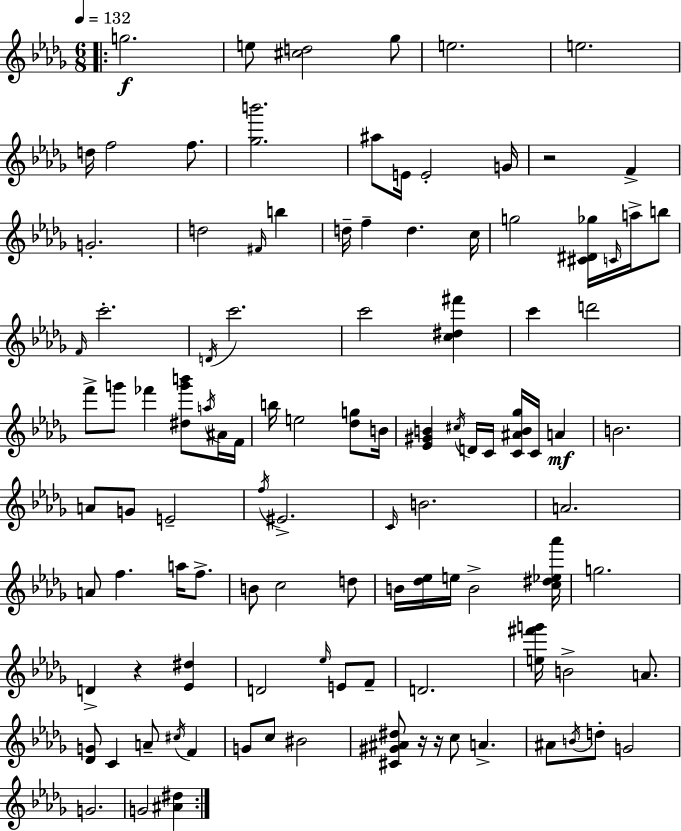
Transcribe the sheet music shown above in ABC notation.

X:1
T:
M:6/8
L:1/8
Q:1/4=132
K:Bbm
|: !f!=g6 | =e [^c=d]4 g | =e6 | =e6 |
=d/2 f4 f3/2 | [g=b']6 | ^a =E/2 .=E4 =G/2 | z4 !accent!F2 |
.=G6 | =d4 {^F/2} =b2 | !tenuto!=d/2 !tenuto!f2 =d3 c/2 | =g4 [^C^D_g]/2 {=C/2} !accent!=a/2 =b |
{F/2} .c'6 | {/=D/2} c'6 | c'4 [c^d^f']2 | c'2 =d'4 |
!accent!f' =g' _f'2 [^d=g'=b'] {/=a/2} ^A/2 =F/2 | =b/2 =e4 [d=g] =B/2 | [E^G=B]2 {/^c/2} =D/2 =C/2 [=C^A=B_g]/2 =C/2 !mf!=A2 | =B6 |
=A =G !tenuto!=E4 | {/f/2} !accent!^E6 | {C/2} =B6 | =A6 |
=A f3 =a/2 !accent!f3/2 | =B c4 =d | =B/2 [de]/2 =e/2 !accent!=B4 [c^d_ea']/2 | =g6 |
!accent!=D2 z2 [E^d]2 | =D4 {e/2} =E !tenuto!F | =D6 | [=e^f'=g']/2 !accent!=B4 =A3/2 |
[D=G] C2 !tenuto!=A {/^c/2} F2 | =G c ^B4 | [^C^G^A^d] z/2 z/2 =c !accent!=A3 | ^A {/=B/2} .=d =G4 |
=G6 | =G4 [^A^d]2 :|